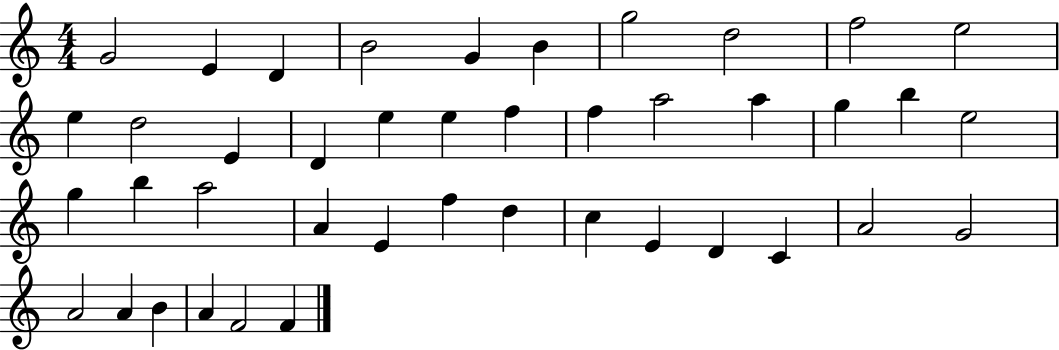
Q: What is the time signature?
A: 4/4